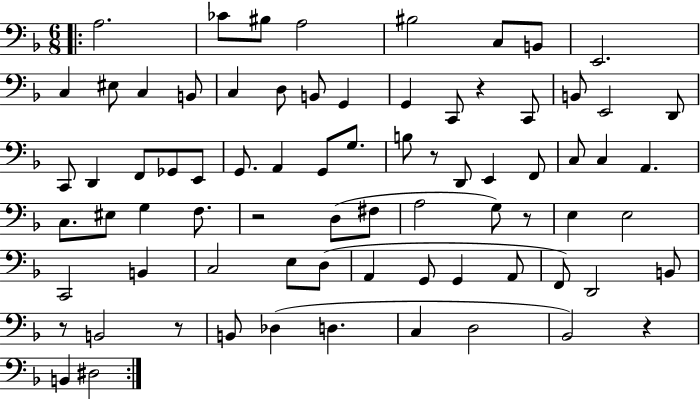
{
  \clef bass
  \numericTimeSignature
  \time 6/8
  \key f \major
  \repeat volta 2 { \bar ".|:" a2. | ces'8 bis8 a2 | bis2 c8 b,8 | e,2. | \break c4 eis8 c4 b,8 | c4 d8 b,8 g,4 | g,4 c,8 r4 c,8 | b,8 e,2 d,8 | \break c,8 d,4 f,8 ges,8 e,8 | g,8. a,4 g,8 g8. | b8 r8 d,8 e,4 f,8 | c8 c4 a,4. | \break c8. eis8 g4 f8. | r2 d8( fis8 | a2 g8) r8 | e4 e2 | \break c,2 b,4 | c2 e8 d8( | a,4 g,8 g,4 a,8 | f,8) d,2 b,8 | \break r8 b,2 r8 | b,8 des4( d4. | c4 d2 | bes,2) r4 | \break b,4 dis2 | }
}